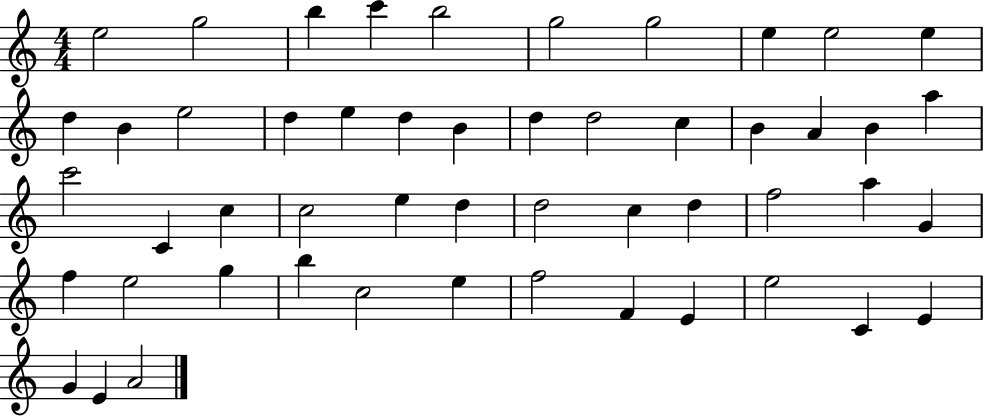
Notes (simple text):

E5/h G5/h B5/q C6/q B5/h G5/h G5/h E5/q E5/h E5/q D5/q B4/q E5/h D5/q E5/q D5/q B4/q D5/q D5/h C5/q B4/q A4/q B4/q A5/q C6/h C4/q C5/q C5/h E5/q D5/q D5/h C5/q D5/q F5/h A5/q G4/q F5/q E5/h G5/q B5/q C5/h E5/q F5/h F4/q E4/q E5/h C4/q E4/q G4/q E4/q A4/h